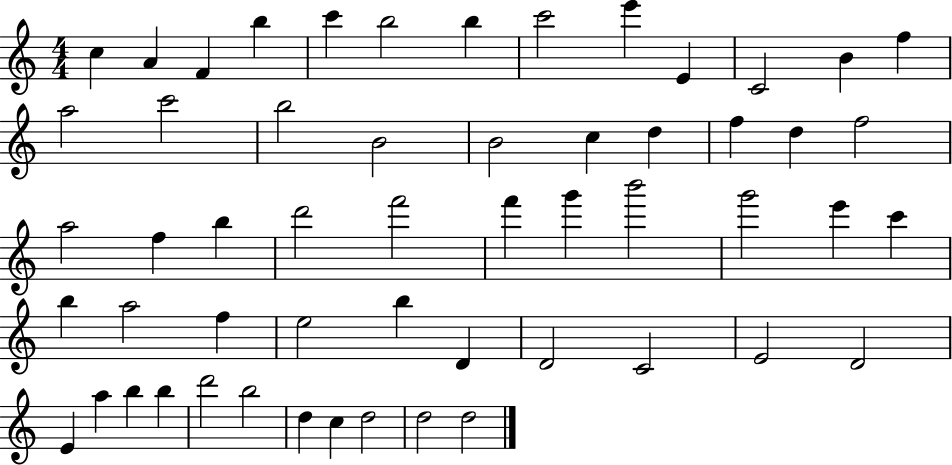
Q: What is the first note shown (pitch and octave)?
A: C5